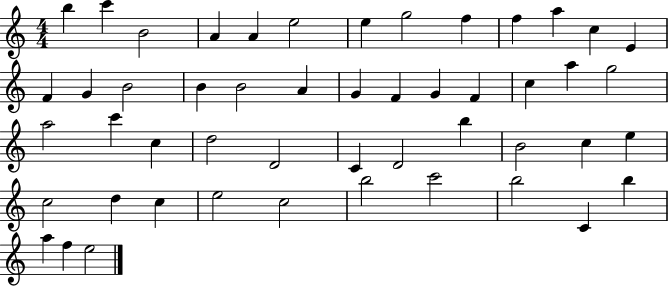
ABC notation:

X:1
T:
M:4/4
L:1/8
K:C
b2 c'2 B4 | A2 A2 e4 | e2 g4 f2 | f2 a2 c2 E2 |
F2 G2 B4 | B2 B4 A2 | G2 F2 G2 F2 | c2 a2 g4 |
a4 c'2 c2 | d4 D4 | C2 D4 b2 | B4 c2 e2 |
c4 d2 c2 | e4 c4 | b4 c'4 | b4 C2 b2 |
a2 f2 e4 |]